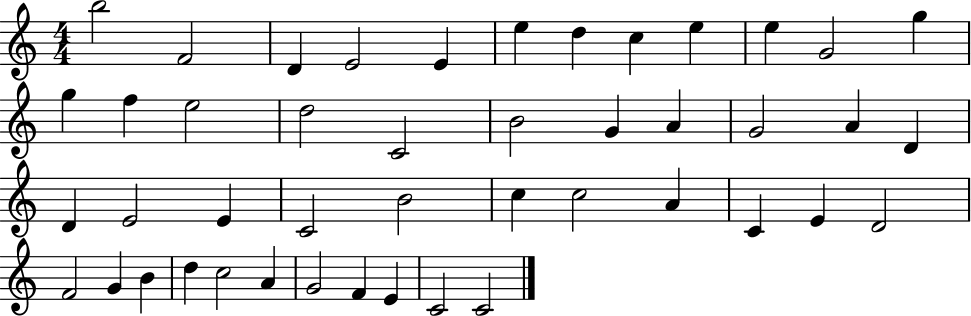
B5/h F4/h D4/q E4/h E4/q E5/q D5/q C5/q E5/q E5/q G4/h G5/q G5/q F5/q E5/h D5/h C4/h B4/h G4/q A4/q G4/h A4/q D4/q D4/q E4/h E4/q C4/h B4/h C5/q C5/h A4/q C4/q E4/q D4/h F4/h G4/q B4/q D5/q C5/h A4/q G4/h F4/q E4/q C4/h C4/h